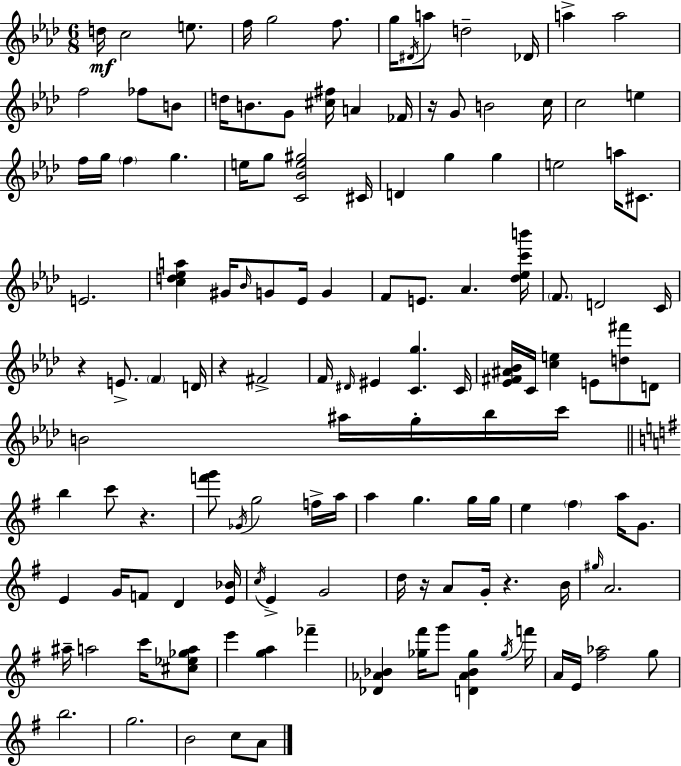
X:1
T:
M:6/8
L:1/8
K:Ab
!mf!=d/2 c4 =e3/2 | f/2 g4 f3/2 | g/2 {/^D/2} =a !tenuto!=d4 _D/2 | !accent!=a2 =a4 |
f4 _f =B | =d/2 =B3/2 G [^c^f]/2 =A2 _F/2 | z/2 G =B4 c/2 | c4 =e2 |
f/2 g/2 f2 g3 | =e/2 g [CB=e^g]4 ^C/2 | =D2 g2 g2 | =e4 =a/2 ^C3/2 |
=E6 | [c=de=a]2 ^G/2 {B/2} =G E/2 =G2 | F =E3/2 A3 [d_ec'=b']/2 | F3/2 =D4 C/2 |
z2 !accent!=E3/2 F2 =D/2 | z2 !accent!^F4 | F/2 {^D/2} ^E2 [Cg]3 C/2 | [E^F^AB]/2 C/2 [c=e]2 =E [=d^f'] =D |
=B4 ^a/2 .g/2 _b/2 c'/2 ||
K:Em
b2 c' z3 | [=f'g'] {/_G/2} =g4 !accent!=f/2 a/2 | a2 g3 g/2 g/2 | e2 f2 a/2 G3/2 |
E2 G/2 =F D2 [E_B]/2 | {/c/2} !accent!E2 G4 | d/2 z/2 A .G/2 z3 B/2 | {^g/2} A6 |
!tenuto!^a/2 =a4 c'/2 [^c_e_g=a] | e'2 [ga]2 !tenuto!_f'2 | [_D_A_B]2 [_gf']/2 =g' [=D_A_B_g]2 {/_g/2} =f'/2 | A/2 E/2 [f_a]4 g |
b6 | g6 | B4 c A |]